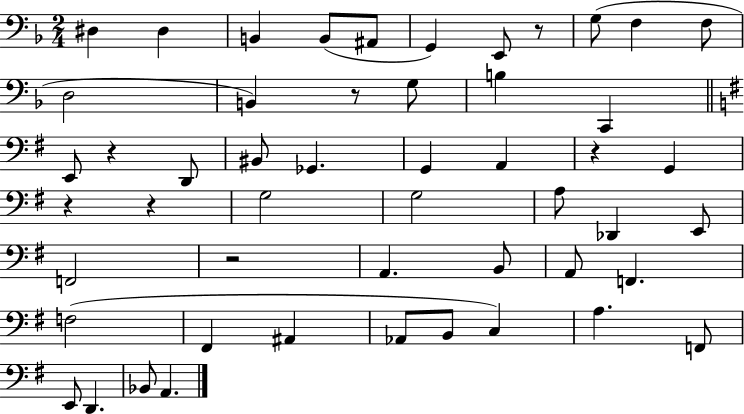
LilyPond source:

{
  \clef bass
  \numericTimeSignature
  \time 2/4
  \key f \major
  dis4 dis4 | b,4 b,8( ais,8 | g,4) e,8 r8 | g8( f4 f8 | \break d2 | b,4) r8 g8 | b4 c,4 | \bar "||" \break \key g \major e,8 r4 d,8 | bis,8 ges,4. | g,4 a,4 | r4 g,4 | \break r4 r4 | g2 | g2 | a8 des,4 e,8 | \break f,2 | r2 | a,4. b,8 | a,8 f,4. | \break f2( | fis,4 ais,4 | aes,8 b,8 c4) | a4. f,8 | \break e,8 d,4. | bes,8 a,4. | \bar "|."
}